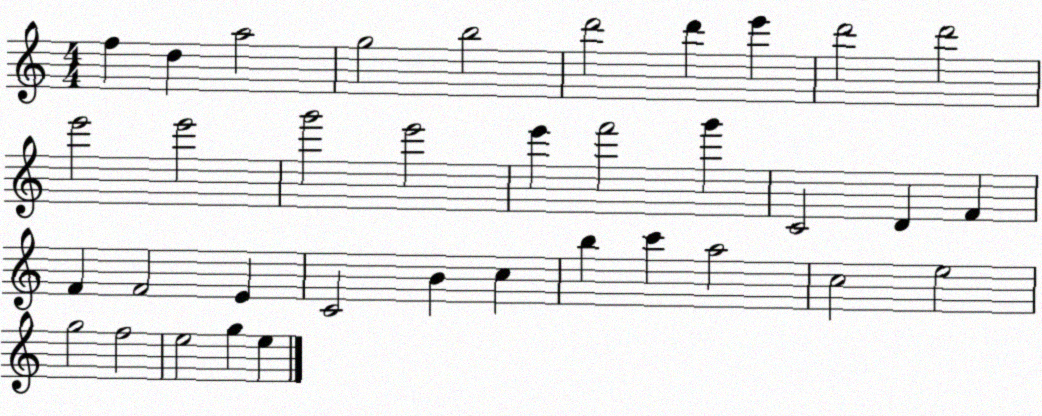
X:1
T:
M:4/4
L:1/8
K:C
f2 d2 a4 | g4 b4 | d'4 d'2 e'2 | d'4 d'4 |
e'4 e'4 | g'4 e'4 | e'2 f'4 g'2 | C4 D2 F2 |
F2 F4 E2 | C4 B2 c2 | b2 c'2 a4 | c4 e4 |
g4 f4 | e4 g2 e2 |]